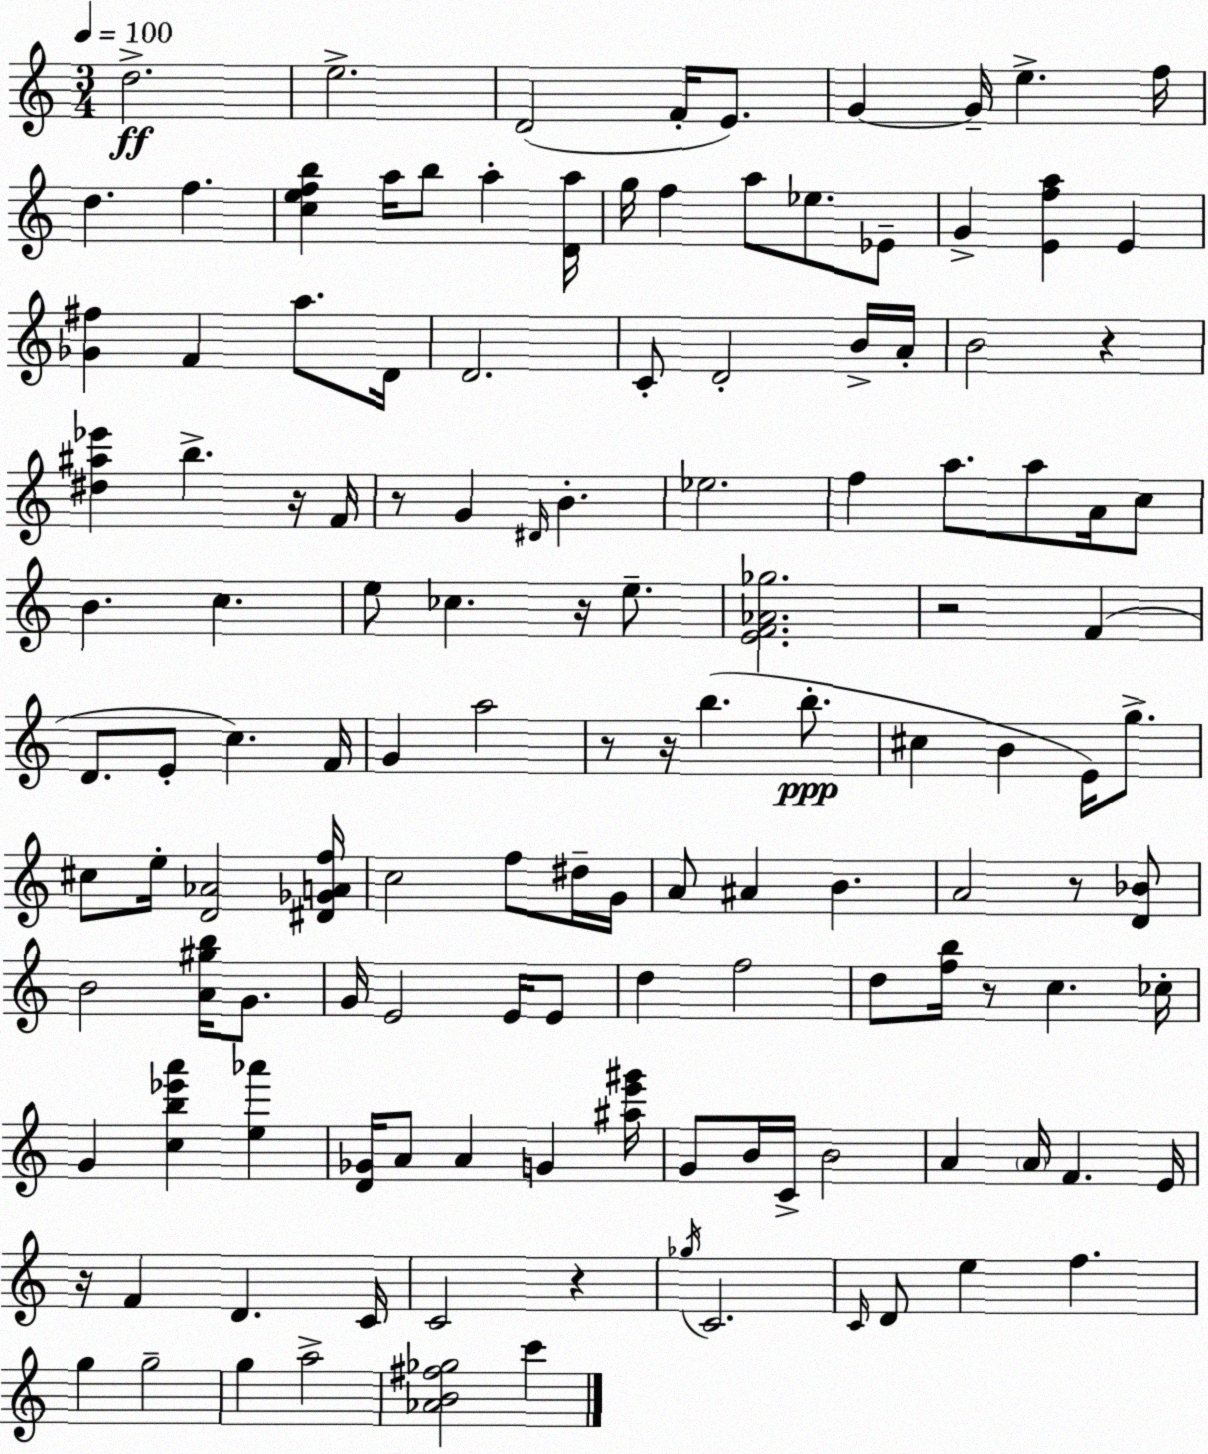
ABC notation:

X:1
T:
M:3/4
L:1/8
Q:1/4=100
K:Am
!ff!!accent!d6 | !accent!e6 | (D4 .F/2 E3/2) | G2- !tenuto!G/2 !accent!e3 f/2 |
d3 f3 | [cefb]2 a/2 b .a2 [Da]/2 | g/2 f2 a _e3/2 !tenuto!_E | !accent!G2 [Efa]2 E2 |
[_G^f]2 =F2 a3/2 D/2 | D6 | .C .D4 !accent!B/2 .A/2 | B4 z2 |
[^d^a_e']2 !accent!b3 z/2 F/2 | z G2 {^D/2} .B3 | _e6 | f2 a3/2 a A/2 c |
B3 c3 | e _c3 z/2 !tenuto!e3/2 | [EF_A_g]6 | z4 (F2 |
D3/2 .E c3) F/2 | G2 a4 | z z/2 (b3 !ppp!.b3/2 | ^c2 B2 E/2) !accent!g3/2 |
^c .e/2 [D_A]4 [^D_G=Af]/2 | c4 f !tenuto!^d/2 G/2 | A ^A2 B3 | A4 z [D_B] |
B4 [A^gb]/2 =G3/2 | G/2 E4 E/2 E | d2 f4 | d [fb]/2 z c3 ._c/2 |
G2 [cb_e'a']2 [=e_a']2 | [D_G]/2 A A2 =G2 [^ae'^g']/2 | G B/2 !accent!C/2 B4 | A2 A/2 F3 E/2 |
z/2 F2 D3 C/2 | C4 z2 | {/_g/2} C6 | {C/2} D e2 f3 |
g2 !tenuto!g4 | g2 !accent!a4 | [_AB^f_g]4 c'2 |]